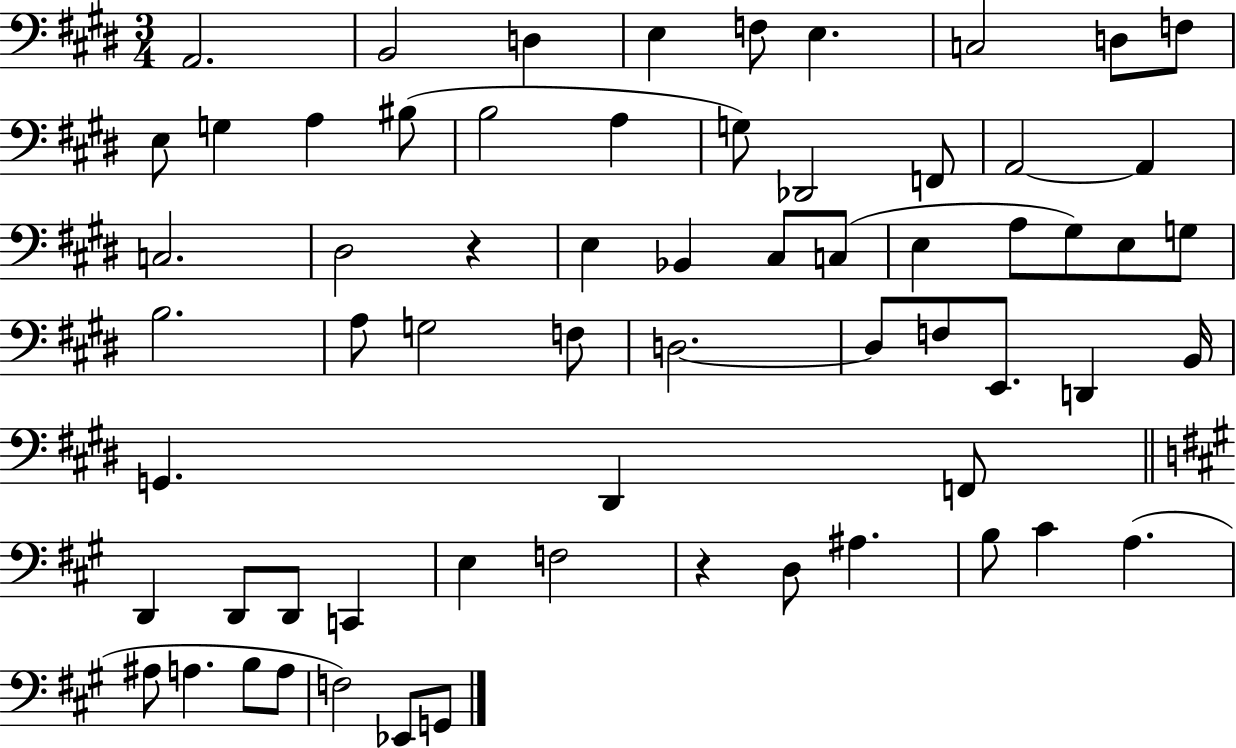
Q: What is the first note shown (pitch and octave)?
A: A2